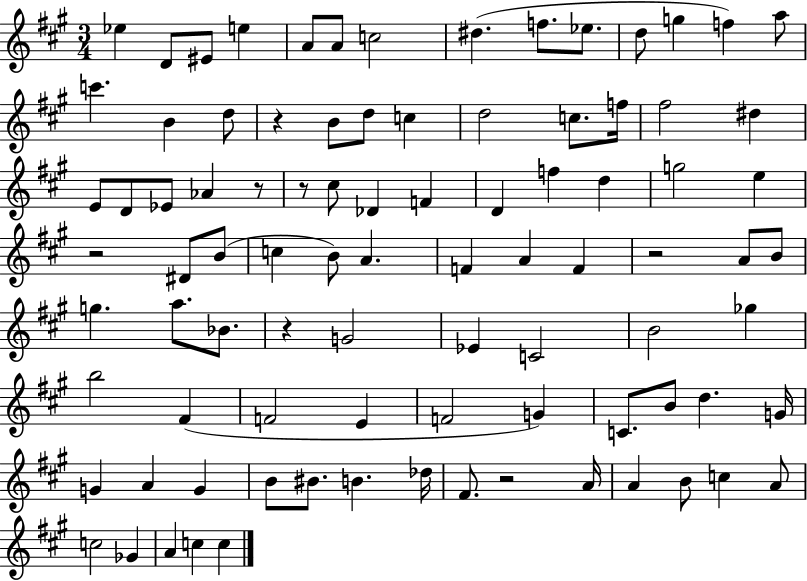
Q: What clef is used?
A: treble